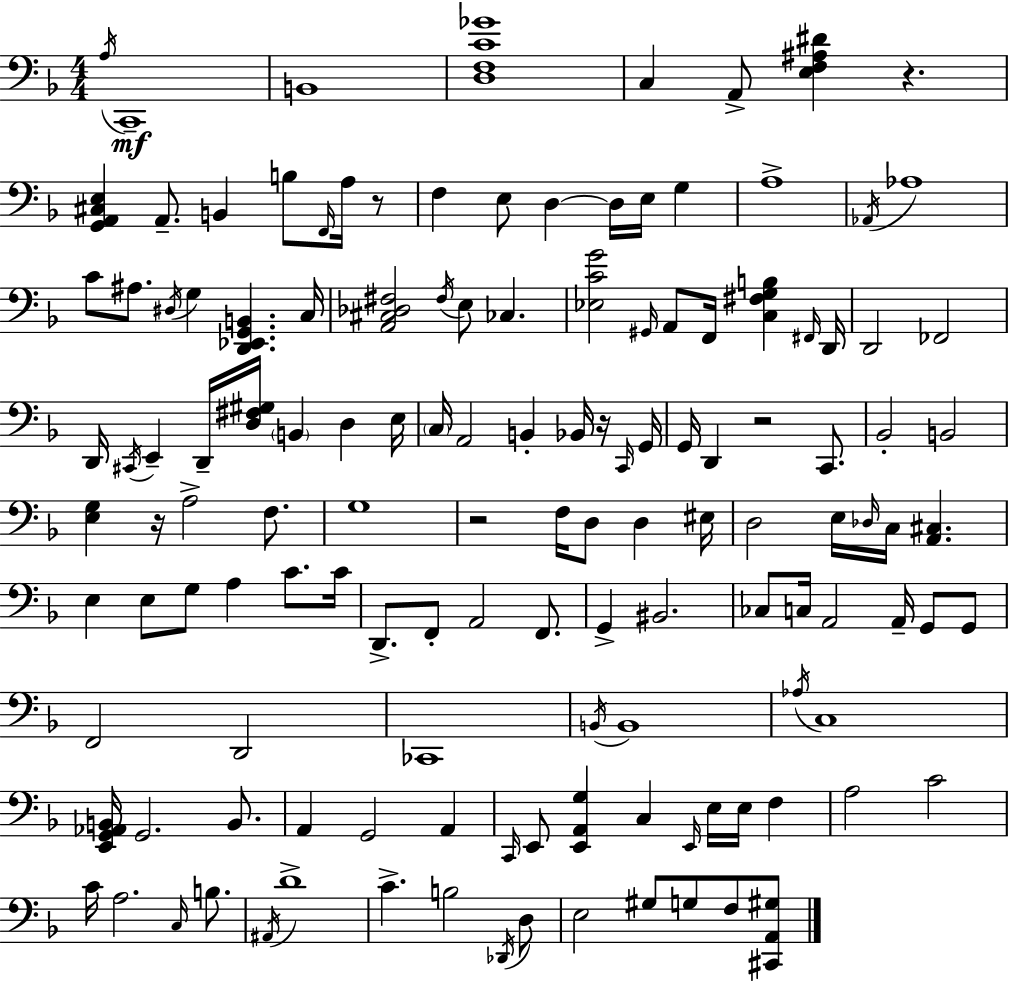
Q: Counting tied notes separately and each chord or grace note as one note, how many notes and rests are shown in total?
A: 135